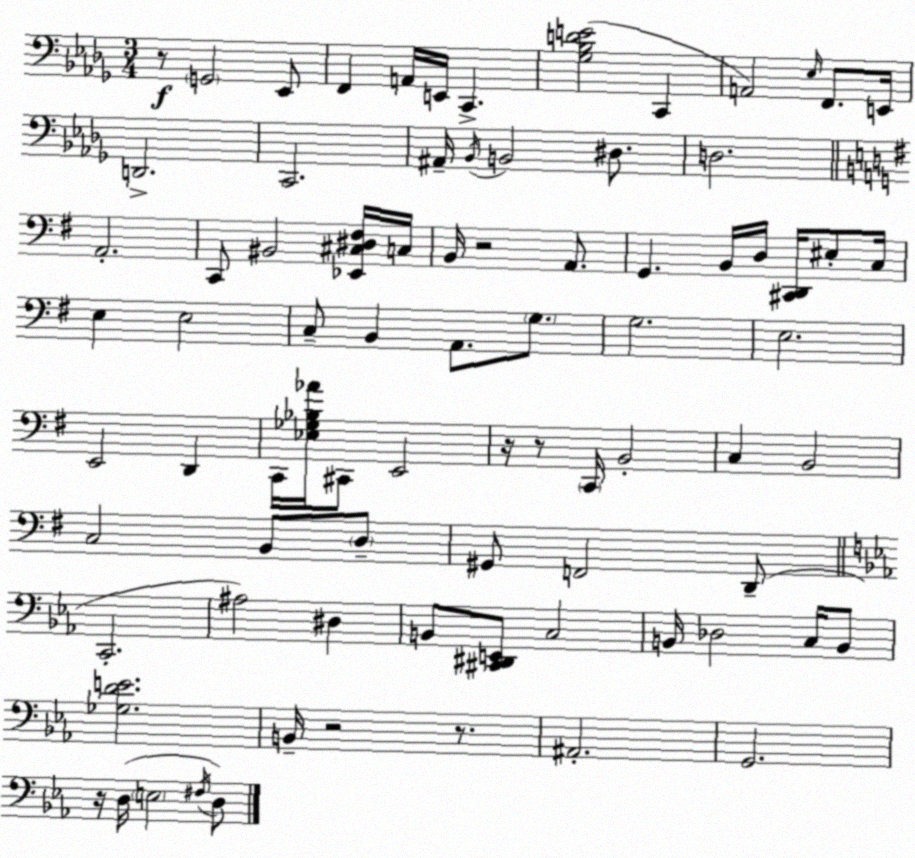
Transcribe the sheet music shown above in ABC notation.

X:1
T:
M:3/4
L:1/8
K:Bbm clef=bass
!f!z =G,,4 E,, | F,,2 =A,,/2 =E,,/2 !accent!C,,3 | ([G,B,=D=E]4 C,,2 | =A,,4) {E,/2} F,,3/2 =E,,/2 |
!accent!=D,,6 | C,,6 | !tenuto!^A,,/2 {/B,,/2} =B,,4 ^D,3/2 | =D,6 ||
K:G clef=bass
.A,,6 | C,, ^B,,4 [_E,,^C,^D,F,]/2 =C,/2 | B,,/2 z4 A,,3/2 | G,,3 B,,/2 D,/2 [^C,,D,,]/2 .^E, =C,/2 |
E,2 E,4 | !tenuto!C, B,,2 A,,3/2 G,3/2 | G,6 | E,6 |
E,,4 D,,2 | C,,/2 [_E,_G,_B,_A]/2 ^C,, =E,,4 | z/2 z C,,/2 .B,,4 | C,2 B,,4 |
C,4 B,, !tenuto!D, | ^G,, =F,,4 (!tenuto!D,, ||
K:Cm clef=bass
.C,,6 | ^A,4) ^D,2 | =B,, [^C,,^D,,=E,,] =C,4 | =B,,/2 _D,4 C,/2 =B,, |
[_G,D=E]6 | !tenuto!=B,,/2 z4 z3/2 | .^A,,6 | G,,6 |
z/2 (D,/2 =E,4 {/^F,/2} D,) |]